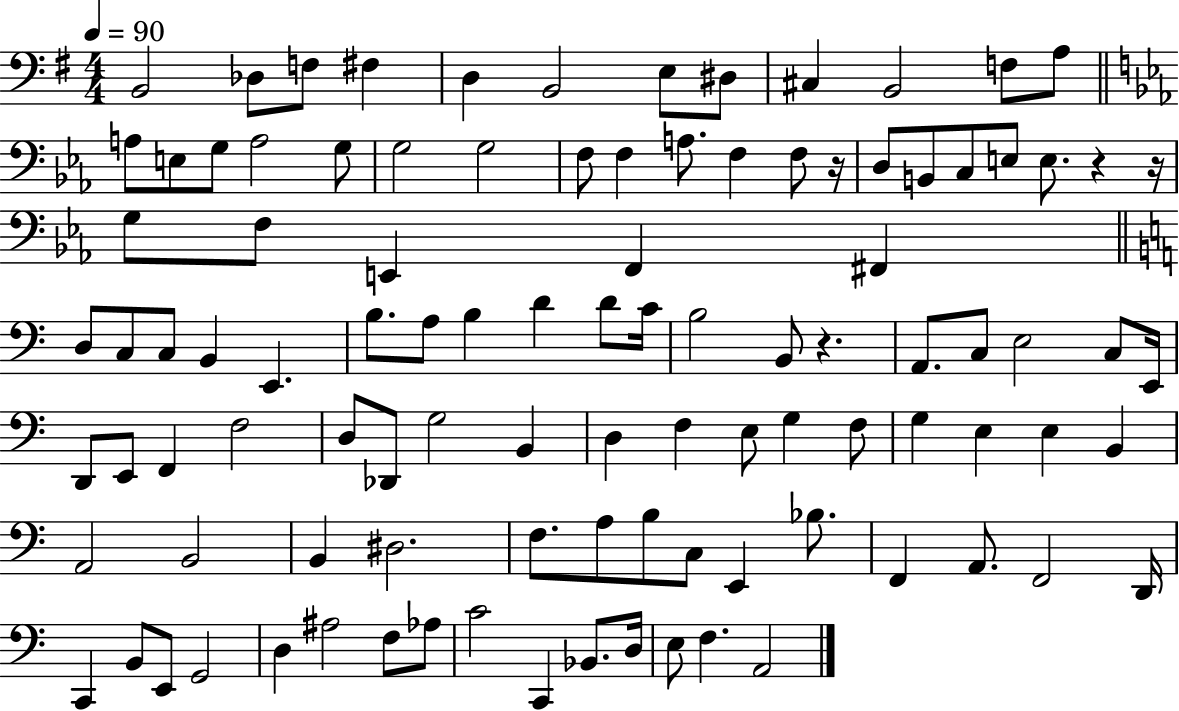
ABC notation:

X:1
T:
M:4/4
L:1/8
Q:1/4=90
K:G clef=bass
B,,4 _D, =F, ^F,2 | D,2 B,,4 E, ^D, | ^C,2 B,,4 =F, A, ||
K:Eb clef=bass
=A, =E, G, =A,4 G, | G,4 G,4 | F, F,2 =A,3/2 F,2 F, z/2 | D, =B,, C, =E, =E,3/2 z2 z/2 |
G, F, =E,,2 F,,2 ^F,,2 ||
K:Am clef=bass
D, C, C, B,,2 E,,3 | B,3/2 A, B,2 D2 D C/2 | B,4 B,, z3 | A,,3/2 C, E,4 C, E,,/2 |
D,, E,, F,,2 F,4 | D, _D,, G,4 B,,2 | D,2 F,2 E, G,2 F, | G,2 E,2 E,2 B,,2 |
A,,4 B,,4 | B,,2 ^D,6 | F,3/2 A, B, C, E,,2 _B,3/2 | F,,2 A,,3/2 F,,4 D,,/2 |
C,,2 B,, E,, G,,4 | D,2 ^A,4 F, _A, | C4 C,,2 _B,,3/2 D,/2 | E, F,3 A,,4 |]